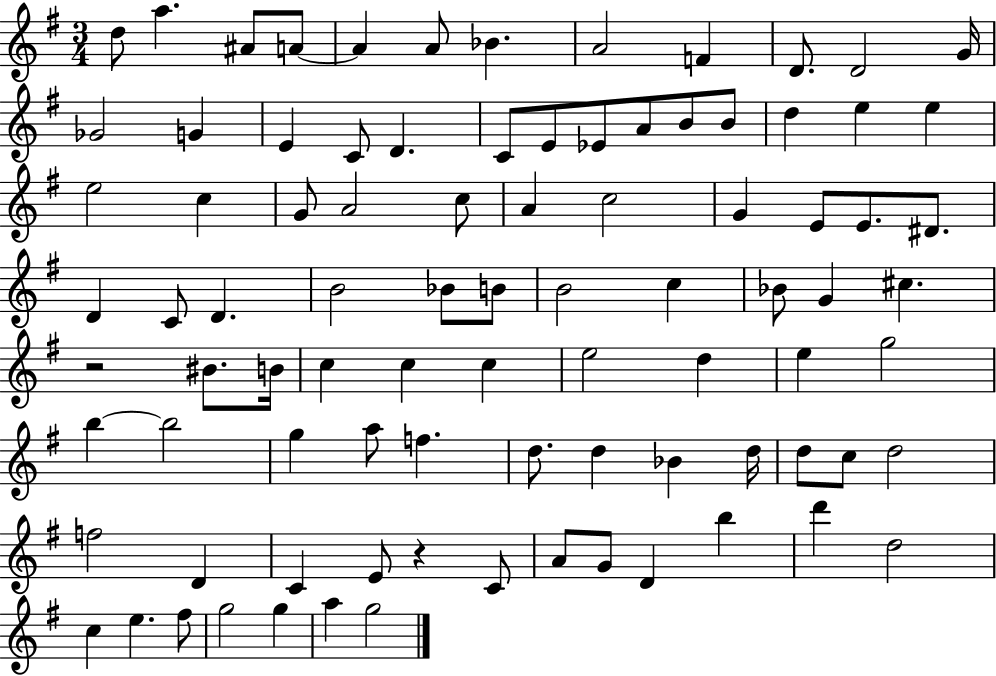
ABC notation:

X:1
T:
M:3/4
L:1/8
K:G
d a3 ^A =A- | A2 A _B3 | A4 =F2 | D3/2 D4 G/2 |
_G4 =G2 | E2 C D3 | C E _E A B B | d2 e2 e2 |
e4 c2 | G A4 c | A2 c4 | G2 E E3/2 ^D3/2 |
D2 C D3 | B4 _B =B | B4 c2 | _B G2 ^c3 |
z4 ^B3/2 =B/2 | c2 c2 c2 | e4 d2 | e2 g4 |
b2- b4 | g2 a =f3 | d3/2 d2 _B2 d/2 | d c d4 |
=f4 D2 | C2 E z2 C | A G D2 b2 | d'2 d4 |
c2 e3 f | g4 g2 | a2 g4 |]